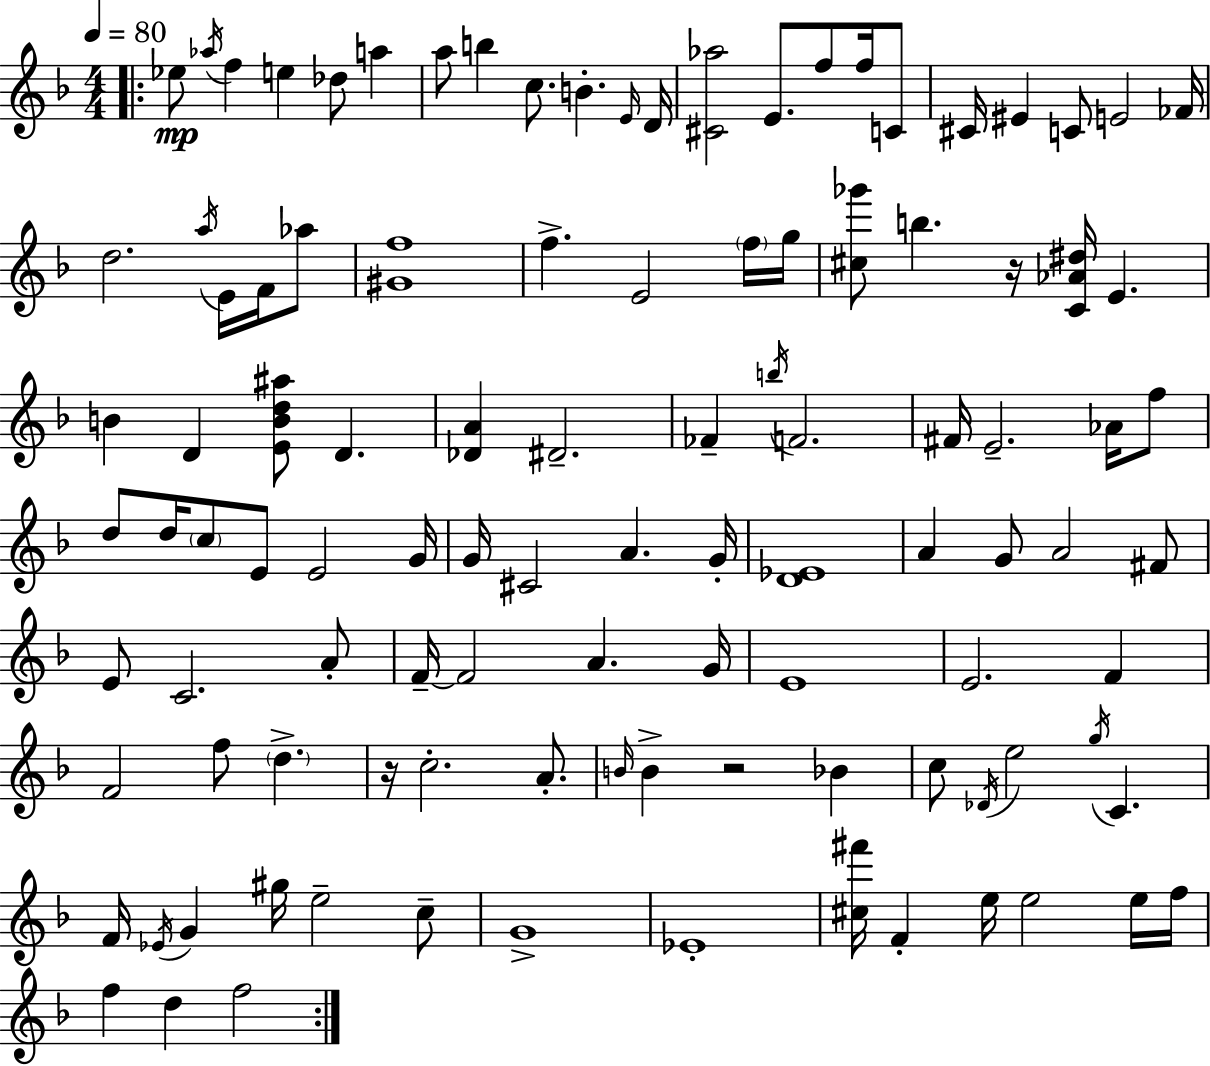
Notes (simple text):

Eb5/e {Ab5/s} F5/q E5/q Db5/e A5/q A5/e B5/q C5/e. B4/q. {E4/s} D4/s [C#4,Ab5]/h E4/e. F5/e F5/s C4/e C#4/s E#4/q C4/e E4/h Fb4/s D5/h. {A5/s} E4/s F4/s Ab5/e [G#4,F5]/w F5/q. E4/h F5/s G5/s [C#5,Gb6]/e B5/q. R/s [C4,Ab4,D#5]/s E4/q. B4/q D4/q [E4,B4,D5,A#5]/e D4/q. [Db4,A4]/q D#4/h. Fb4/q {B5/s} F4/h. F#4/s E4/h. Ab4/s F5/e D5/e D5/s C5/e E4/e E4/h G4/s G4/s C#4/h A4/q. G4/s [D4,Eb4]/w A4/q G4/e A4/h F#4/e E4/e C4/h. A4/e F4/s F4/h A4/q. G4/s E4/w E4/h. F4/q F4/h F5/e D5/q. R/s C5/h. A4/e. {B4/s} B4/q R/h Bb4/q C5/e {Db4/s} E5/h {G5/s} C4/q. F4/s {Eb4/s} G4/q G#5/s E5/h C5/e G4/w Eb4/w [C#5,F#6]/s F4/q E5/s E5/h E5/s F5/s F5/q D5/q F5/h